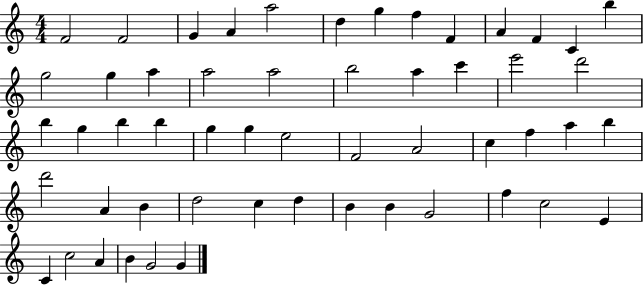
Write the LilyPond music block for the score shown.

{
  \clef treble
  \numericTimeSignature
  \time 4/4
  \key c \major
  f'2 f'2 | g'4 a'4 a''2 | d''4 g''4 f''4 f'4 | a'4 f'4 c'4 b''4 | \break g''2 g''4 a''4 | a''2 a''2 | b''2 a''4 c'''4 | e'''2 d'''2 | \break b''4 g''4 b''4 b''4 | g''4 g''4 e''2 | f'2 a'2 | c''4 f''4 a''4 b''4 | \break d'''2 a'4 b'4 | d''2 c''4 d''4 | b'4 b'4 g'2 | f''4 c''2 e'4 | \break c'4 c''2 a'4 | b'4 g'2 g'4 | \bar "|."
}